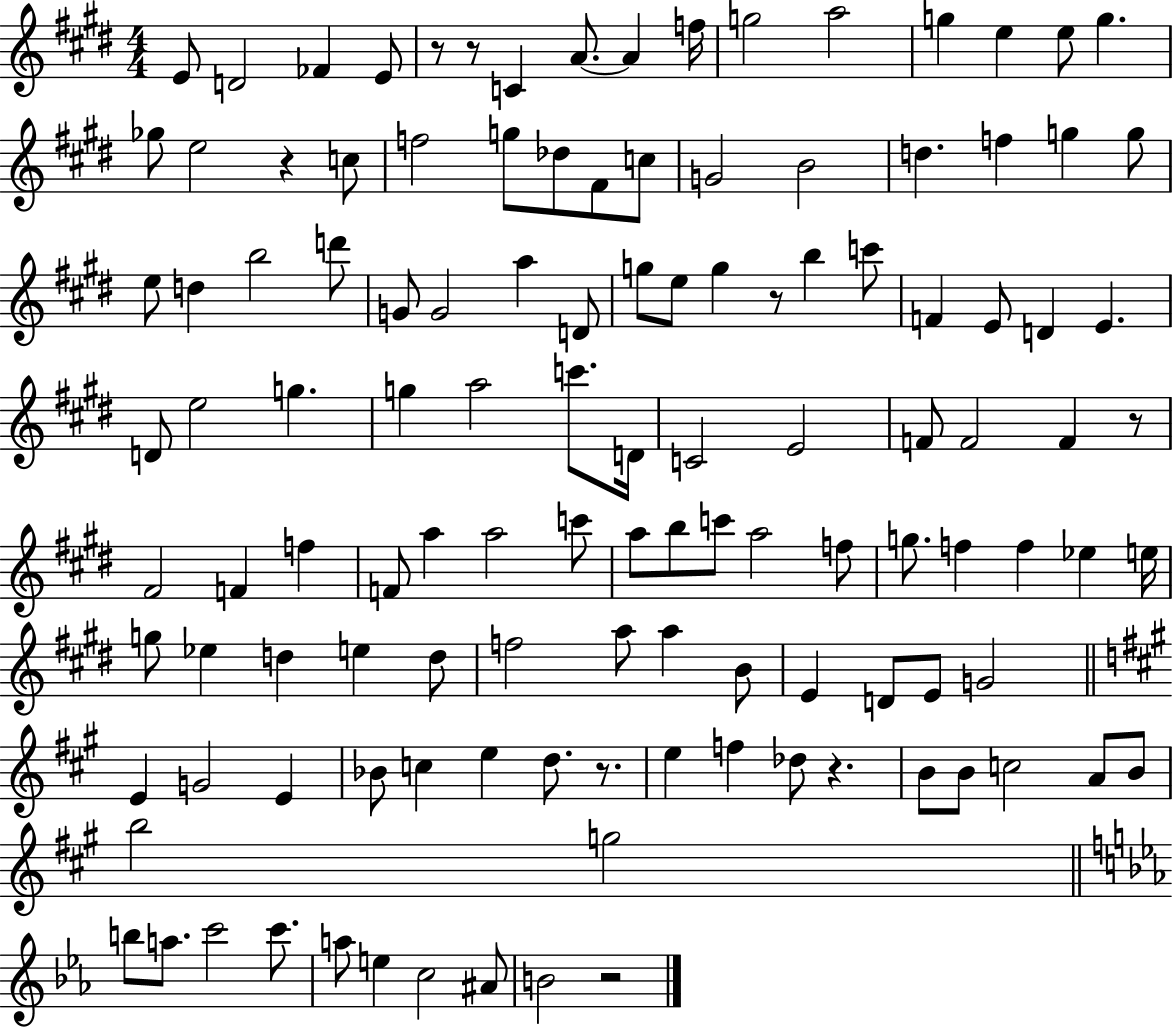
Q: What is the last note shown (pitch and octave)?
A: B4